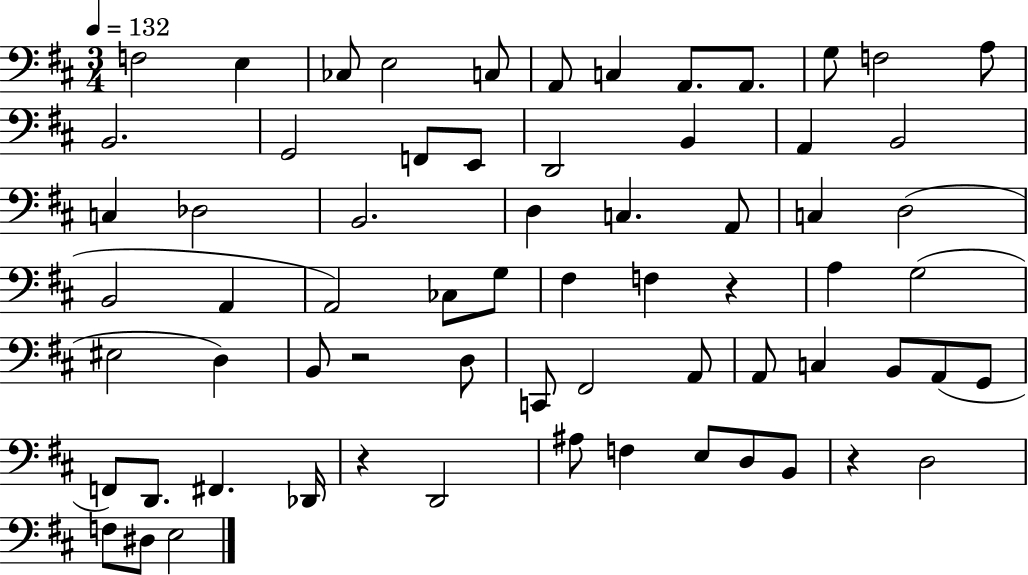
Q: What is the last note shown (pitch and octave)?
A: E3